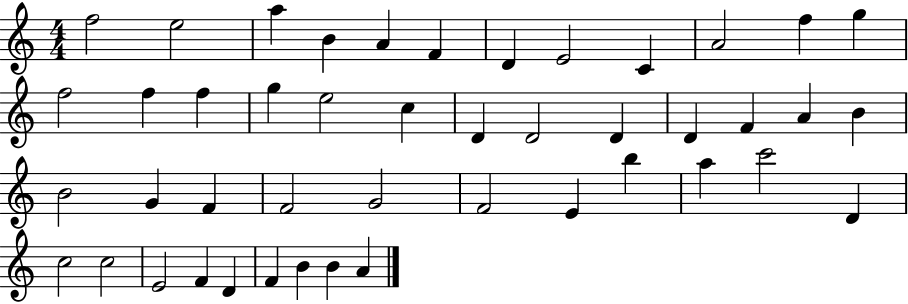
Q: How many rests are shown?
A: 0